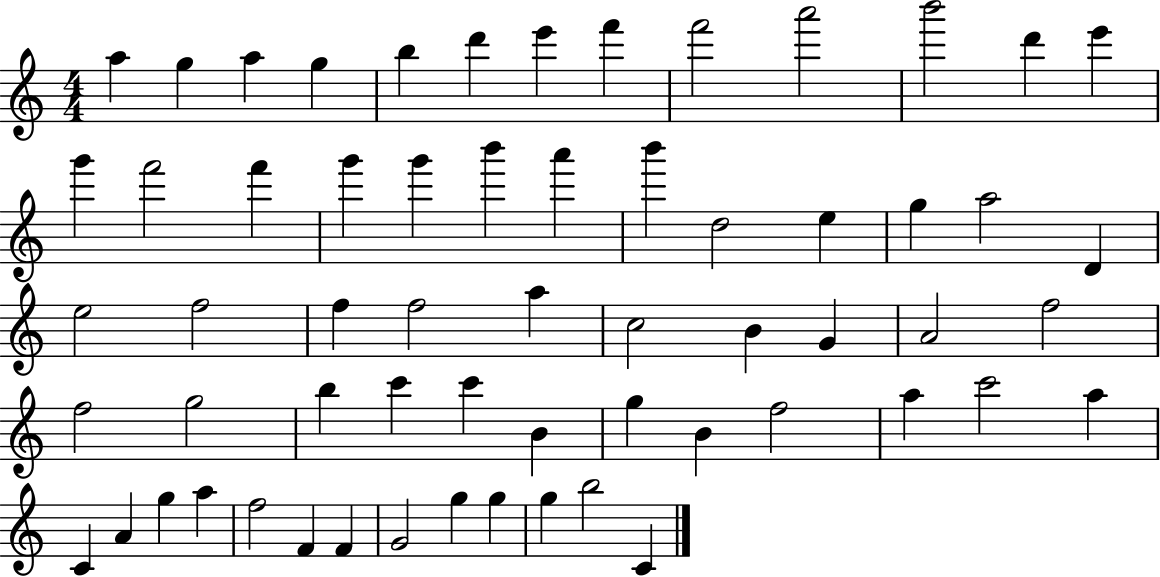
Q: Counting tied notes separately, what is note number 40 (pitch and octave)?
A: C6